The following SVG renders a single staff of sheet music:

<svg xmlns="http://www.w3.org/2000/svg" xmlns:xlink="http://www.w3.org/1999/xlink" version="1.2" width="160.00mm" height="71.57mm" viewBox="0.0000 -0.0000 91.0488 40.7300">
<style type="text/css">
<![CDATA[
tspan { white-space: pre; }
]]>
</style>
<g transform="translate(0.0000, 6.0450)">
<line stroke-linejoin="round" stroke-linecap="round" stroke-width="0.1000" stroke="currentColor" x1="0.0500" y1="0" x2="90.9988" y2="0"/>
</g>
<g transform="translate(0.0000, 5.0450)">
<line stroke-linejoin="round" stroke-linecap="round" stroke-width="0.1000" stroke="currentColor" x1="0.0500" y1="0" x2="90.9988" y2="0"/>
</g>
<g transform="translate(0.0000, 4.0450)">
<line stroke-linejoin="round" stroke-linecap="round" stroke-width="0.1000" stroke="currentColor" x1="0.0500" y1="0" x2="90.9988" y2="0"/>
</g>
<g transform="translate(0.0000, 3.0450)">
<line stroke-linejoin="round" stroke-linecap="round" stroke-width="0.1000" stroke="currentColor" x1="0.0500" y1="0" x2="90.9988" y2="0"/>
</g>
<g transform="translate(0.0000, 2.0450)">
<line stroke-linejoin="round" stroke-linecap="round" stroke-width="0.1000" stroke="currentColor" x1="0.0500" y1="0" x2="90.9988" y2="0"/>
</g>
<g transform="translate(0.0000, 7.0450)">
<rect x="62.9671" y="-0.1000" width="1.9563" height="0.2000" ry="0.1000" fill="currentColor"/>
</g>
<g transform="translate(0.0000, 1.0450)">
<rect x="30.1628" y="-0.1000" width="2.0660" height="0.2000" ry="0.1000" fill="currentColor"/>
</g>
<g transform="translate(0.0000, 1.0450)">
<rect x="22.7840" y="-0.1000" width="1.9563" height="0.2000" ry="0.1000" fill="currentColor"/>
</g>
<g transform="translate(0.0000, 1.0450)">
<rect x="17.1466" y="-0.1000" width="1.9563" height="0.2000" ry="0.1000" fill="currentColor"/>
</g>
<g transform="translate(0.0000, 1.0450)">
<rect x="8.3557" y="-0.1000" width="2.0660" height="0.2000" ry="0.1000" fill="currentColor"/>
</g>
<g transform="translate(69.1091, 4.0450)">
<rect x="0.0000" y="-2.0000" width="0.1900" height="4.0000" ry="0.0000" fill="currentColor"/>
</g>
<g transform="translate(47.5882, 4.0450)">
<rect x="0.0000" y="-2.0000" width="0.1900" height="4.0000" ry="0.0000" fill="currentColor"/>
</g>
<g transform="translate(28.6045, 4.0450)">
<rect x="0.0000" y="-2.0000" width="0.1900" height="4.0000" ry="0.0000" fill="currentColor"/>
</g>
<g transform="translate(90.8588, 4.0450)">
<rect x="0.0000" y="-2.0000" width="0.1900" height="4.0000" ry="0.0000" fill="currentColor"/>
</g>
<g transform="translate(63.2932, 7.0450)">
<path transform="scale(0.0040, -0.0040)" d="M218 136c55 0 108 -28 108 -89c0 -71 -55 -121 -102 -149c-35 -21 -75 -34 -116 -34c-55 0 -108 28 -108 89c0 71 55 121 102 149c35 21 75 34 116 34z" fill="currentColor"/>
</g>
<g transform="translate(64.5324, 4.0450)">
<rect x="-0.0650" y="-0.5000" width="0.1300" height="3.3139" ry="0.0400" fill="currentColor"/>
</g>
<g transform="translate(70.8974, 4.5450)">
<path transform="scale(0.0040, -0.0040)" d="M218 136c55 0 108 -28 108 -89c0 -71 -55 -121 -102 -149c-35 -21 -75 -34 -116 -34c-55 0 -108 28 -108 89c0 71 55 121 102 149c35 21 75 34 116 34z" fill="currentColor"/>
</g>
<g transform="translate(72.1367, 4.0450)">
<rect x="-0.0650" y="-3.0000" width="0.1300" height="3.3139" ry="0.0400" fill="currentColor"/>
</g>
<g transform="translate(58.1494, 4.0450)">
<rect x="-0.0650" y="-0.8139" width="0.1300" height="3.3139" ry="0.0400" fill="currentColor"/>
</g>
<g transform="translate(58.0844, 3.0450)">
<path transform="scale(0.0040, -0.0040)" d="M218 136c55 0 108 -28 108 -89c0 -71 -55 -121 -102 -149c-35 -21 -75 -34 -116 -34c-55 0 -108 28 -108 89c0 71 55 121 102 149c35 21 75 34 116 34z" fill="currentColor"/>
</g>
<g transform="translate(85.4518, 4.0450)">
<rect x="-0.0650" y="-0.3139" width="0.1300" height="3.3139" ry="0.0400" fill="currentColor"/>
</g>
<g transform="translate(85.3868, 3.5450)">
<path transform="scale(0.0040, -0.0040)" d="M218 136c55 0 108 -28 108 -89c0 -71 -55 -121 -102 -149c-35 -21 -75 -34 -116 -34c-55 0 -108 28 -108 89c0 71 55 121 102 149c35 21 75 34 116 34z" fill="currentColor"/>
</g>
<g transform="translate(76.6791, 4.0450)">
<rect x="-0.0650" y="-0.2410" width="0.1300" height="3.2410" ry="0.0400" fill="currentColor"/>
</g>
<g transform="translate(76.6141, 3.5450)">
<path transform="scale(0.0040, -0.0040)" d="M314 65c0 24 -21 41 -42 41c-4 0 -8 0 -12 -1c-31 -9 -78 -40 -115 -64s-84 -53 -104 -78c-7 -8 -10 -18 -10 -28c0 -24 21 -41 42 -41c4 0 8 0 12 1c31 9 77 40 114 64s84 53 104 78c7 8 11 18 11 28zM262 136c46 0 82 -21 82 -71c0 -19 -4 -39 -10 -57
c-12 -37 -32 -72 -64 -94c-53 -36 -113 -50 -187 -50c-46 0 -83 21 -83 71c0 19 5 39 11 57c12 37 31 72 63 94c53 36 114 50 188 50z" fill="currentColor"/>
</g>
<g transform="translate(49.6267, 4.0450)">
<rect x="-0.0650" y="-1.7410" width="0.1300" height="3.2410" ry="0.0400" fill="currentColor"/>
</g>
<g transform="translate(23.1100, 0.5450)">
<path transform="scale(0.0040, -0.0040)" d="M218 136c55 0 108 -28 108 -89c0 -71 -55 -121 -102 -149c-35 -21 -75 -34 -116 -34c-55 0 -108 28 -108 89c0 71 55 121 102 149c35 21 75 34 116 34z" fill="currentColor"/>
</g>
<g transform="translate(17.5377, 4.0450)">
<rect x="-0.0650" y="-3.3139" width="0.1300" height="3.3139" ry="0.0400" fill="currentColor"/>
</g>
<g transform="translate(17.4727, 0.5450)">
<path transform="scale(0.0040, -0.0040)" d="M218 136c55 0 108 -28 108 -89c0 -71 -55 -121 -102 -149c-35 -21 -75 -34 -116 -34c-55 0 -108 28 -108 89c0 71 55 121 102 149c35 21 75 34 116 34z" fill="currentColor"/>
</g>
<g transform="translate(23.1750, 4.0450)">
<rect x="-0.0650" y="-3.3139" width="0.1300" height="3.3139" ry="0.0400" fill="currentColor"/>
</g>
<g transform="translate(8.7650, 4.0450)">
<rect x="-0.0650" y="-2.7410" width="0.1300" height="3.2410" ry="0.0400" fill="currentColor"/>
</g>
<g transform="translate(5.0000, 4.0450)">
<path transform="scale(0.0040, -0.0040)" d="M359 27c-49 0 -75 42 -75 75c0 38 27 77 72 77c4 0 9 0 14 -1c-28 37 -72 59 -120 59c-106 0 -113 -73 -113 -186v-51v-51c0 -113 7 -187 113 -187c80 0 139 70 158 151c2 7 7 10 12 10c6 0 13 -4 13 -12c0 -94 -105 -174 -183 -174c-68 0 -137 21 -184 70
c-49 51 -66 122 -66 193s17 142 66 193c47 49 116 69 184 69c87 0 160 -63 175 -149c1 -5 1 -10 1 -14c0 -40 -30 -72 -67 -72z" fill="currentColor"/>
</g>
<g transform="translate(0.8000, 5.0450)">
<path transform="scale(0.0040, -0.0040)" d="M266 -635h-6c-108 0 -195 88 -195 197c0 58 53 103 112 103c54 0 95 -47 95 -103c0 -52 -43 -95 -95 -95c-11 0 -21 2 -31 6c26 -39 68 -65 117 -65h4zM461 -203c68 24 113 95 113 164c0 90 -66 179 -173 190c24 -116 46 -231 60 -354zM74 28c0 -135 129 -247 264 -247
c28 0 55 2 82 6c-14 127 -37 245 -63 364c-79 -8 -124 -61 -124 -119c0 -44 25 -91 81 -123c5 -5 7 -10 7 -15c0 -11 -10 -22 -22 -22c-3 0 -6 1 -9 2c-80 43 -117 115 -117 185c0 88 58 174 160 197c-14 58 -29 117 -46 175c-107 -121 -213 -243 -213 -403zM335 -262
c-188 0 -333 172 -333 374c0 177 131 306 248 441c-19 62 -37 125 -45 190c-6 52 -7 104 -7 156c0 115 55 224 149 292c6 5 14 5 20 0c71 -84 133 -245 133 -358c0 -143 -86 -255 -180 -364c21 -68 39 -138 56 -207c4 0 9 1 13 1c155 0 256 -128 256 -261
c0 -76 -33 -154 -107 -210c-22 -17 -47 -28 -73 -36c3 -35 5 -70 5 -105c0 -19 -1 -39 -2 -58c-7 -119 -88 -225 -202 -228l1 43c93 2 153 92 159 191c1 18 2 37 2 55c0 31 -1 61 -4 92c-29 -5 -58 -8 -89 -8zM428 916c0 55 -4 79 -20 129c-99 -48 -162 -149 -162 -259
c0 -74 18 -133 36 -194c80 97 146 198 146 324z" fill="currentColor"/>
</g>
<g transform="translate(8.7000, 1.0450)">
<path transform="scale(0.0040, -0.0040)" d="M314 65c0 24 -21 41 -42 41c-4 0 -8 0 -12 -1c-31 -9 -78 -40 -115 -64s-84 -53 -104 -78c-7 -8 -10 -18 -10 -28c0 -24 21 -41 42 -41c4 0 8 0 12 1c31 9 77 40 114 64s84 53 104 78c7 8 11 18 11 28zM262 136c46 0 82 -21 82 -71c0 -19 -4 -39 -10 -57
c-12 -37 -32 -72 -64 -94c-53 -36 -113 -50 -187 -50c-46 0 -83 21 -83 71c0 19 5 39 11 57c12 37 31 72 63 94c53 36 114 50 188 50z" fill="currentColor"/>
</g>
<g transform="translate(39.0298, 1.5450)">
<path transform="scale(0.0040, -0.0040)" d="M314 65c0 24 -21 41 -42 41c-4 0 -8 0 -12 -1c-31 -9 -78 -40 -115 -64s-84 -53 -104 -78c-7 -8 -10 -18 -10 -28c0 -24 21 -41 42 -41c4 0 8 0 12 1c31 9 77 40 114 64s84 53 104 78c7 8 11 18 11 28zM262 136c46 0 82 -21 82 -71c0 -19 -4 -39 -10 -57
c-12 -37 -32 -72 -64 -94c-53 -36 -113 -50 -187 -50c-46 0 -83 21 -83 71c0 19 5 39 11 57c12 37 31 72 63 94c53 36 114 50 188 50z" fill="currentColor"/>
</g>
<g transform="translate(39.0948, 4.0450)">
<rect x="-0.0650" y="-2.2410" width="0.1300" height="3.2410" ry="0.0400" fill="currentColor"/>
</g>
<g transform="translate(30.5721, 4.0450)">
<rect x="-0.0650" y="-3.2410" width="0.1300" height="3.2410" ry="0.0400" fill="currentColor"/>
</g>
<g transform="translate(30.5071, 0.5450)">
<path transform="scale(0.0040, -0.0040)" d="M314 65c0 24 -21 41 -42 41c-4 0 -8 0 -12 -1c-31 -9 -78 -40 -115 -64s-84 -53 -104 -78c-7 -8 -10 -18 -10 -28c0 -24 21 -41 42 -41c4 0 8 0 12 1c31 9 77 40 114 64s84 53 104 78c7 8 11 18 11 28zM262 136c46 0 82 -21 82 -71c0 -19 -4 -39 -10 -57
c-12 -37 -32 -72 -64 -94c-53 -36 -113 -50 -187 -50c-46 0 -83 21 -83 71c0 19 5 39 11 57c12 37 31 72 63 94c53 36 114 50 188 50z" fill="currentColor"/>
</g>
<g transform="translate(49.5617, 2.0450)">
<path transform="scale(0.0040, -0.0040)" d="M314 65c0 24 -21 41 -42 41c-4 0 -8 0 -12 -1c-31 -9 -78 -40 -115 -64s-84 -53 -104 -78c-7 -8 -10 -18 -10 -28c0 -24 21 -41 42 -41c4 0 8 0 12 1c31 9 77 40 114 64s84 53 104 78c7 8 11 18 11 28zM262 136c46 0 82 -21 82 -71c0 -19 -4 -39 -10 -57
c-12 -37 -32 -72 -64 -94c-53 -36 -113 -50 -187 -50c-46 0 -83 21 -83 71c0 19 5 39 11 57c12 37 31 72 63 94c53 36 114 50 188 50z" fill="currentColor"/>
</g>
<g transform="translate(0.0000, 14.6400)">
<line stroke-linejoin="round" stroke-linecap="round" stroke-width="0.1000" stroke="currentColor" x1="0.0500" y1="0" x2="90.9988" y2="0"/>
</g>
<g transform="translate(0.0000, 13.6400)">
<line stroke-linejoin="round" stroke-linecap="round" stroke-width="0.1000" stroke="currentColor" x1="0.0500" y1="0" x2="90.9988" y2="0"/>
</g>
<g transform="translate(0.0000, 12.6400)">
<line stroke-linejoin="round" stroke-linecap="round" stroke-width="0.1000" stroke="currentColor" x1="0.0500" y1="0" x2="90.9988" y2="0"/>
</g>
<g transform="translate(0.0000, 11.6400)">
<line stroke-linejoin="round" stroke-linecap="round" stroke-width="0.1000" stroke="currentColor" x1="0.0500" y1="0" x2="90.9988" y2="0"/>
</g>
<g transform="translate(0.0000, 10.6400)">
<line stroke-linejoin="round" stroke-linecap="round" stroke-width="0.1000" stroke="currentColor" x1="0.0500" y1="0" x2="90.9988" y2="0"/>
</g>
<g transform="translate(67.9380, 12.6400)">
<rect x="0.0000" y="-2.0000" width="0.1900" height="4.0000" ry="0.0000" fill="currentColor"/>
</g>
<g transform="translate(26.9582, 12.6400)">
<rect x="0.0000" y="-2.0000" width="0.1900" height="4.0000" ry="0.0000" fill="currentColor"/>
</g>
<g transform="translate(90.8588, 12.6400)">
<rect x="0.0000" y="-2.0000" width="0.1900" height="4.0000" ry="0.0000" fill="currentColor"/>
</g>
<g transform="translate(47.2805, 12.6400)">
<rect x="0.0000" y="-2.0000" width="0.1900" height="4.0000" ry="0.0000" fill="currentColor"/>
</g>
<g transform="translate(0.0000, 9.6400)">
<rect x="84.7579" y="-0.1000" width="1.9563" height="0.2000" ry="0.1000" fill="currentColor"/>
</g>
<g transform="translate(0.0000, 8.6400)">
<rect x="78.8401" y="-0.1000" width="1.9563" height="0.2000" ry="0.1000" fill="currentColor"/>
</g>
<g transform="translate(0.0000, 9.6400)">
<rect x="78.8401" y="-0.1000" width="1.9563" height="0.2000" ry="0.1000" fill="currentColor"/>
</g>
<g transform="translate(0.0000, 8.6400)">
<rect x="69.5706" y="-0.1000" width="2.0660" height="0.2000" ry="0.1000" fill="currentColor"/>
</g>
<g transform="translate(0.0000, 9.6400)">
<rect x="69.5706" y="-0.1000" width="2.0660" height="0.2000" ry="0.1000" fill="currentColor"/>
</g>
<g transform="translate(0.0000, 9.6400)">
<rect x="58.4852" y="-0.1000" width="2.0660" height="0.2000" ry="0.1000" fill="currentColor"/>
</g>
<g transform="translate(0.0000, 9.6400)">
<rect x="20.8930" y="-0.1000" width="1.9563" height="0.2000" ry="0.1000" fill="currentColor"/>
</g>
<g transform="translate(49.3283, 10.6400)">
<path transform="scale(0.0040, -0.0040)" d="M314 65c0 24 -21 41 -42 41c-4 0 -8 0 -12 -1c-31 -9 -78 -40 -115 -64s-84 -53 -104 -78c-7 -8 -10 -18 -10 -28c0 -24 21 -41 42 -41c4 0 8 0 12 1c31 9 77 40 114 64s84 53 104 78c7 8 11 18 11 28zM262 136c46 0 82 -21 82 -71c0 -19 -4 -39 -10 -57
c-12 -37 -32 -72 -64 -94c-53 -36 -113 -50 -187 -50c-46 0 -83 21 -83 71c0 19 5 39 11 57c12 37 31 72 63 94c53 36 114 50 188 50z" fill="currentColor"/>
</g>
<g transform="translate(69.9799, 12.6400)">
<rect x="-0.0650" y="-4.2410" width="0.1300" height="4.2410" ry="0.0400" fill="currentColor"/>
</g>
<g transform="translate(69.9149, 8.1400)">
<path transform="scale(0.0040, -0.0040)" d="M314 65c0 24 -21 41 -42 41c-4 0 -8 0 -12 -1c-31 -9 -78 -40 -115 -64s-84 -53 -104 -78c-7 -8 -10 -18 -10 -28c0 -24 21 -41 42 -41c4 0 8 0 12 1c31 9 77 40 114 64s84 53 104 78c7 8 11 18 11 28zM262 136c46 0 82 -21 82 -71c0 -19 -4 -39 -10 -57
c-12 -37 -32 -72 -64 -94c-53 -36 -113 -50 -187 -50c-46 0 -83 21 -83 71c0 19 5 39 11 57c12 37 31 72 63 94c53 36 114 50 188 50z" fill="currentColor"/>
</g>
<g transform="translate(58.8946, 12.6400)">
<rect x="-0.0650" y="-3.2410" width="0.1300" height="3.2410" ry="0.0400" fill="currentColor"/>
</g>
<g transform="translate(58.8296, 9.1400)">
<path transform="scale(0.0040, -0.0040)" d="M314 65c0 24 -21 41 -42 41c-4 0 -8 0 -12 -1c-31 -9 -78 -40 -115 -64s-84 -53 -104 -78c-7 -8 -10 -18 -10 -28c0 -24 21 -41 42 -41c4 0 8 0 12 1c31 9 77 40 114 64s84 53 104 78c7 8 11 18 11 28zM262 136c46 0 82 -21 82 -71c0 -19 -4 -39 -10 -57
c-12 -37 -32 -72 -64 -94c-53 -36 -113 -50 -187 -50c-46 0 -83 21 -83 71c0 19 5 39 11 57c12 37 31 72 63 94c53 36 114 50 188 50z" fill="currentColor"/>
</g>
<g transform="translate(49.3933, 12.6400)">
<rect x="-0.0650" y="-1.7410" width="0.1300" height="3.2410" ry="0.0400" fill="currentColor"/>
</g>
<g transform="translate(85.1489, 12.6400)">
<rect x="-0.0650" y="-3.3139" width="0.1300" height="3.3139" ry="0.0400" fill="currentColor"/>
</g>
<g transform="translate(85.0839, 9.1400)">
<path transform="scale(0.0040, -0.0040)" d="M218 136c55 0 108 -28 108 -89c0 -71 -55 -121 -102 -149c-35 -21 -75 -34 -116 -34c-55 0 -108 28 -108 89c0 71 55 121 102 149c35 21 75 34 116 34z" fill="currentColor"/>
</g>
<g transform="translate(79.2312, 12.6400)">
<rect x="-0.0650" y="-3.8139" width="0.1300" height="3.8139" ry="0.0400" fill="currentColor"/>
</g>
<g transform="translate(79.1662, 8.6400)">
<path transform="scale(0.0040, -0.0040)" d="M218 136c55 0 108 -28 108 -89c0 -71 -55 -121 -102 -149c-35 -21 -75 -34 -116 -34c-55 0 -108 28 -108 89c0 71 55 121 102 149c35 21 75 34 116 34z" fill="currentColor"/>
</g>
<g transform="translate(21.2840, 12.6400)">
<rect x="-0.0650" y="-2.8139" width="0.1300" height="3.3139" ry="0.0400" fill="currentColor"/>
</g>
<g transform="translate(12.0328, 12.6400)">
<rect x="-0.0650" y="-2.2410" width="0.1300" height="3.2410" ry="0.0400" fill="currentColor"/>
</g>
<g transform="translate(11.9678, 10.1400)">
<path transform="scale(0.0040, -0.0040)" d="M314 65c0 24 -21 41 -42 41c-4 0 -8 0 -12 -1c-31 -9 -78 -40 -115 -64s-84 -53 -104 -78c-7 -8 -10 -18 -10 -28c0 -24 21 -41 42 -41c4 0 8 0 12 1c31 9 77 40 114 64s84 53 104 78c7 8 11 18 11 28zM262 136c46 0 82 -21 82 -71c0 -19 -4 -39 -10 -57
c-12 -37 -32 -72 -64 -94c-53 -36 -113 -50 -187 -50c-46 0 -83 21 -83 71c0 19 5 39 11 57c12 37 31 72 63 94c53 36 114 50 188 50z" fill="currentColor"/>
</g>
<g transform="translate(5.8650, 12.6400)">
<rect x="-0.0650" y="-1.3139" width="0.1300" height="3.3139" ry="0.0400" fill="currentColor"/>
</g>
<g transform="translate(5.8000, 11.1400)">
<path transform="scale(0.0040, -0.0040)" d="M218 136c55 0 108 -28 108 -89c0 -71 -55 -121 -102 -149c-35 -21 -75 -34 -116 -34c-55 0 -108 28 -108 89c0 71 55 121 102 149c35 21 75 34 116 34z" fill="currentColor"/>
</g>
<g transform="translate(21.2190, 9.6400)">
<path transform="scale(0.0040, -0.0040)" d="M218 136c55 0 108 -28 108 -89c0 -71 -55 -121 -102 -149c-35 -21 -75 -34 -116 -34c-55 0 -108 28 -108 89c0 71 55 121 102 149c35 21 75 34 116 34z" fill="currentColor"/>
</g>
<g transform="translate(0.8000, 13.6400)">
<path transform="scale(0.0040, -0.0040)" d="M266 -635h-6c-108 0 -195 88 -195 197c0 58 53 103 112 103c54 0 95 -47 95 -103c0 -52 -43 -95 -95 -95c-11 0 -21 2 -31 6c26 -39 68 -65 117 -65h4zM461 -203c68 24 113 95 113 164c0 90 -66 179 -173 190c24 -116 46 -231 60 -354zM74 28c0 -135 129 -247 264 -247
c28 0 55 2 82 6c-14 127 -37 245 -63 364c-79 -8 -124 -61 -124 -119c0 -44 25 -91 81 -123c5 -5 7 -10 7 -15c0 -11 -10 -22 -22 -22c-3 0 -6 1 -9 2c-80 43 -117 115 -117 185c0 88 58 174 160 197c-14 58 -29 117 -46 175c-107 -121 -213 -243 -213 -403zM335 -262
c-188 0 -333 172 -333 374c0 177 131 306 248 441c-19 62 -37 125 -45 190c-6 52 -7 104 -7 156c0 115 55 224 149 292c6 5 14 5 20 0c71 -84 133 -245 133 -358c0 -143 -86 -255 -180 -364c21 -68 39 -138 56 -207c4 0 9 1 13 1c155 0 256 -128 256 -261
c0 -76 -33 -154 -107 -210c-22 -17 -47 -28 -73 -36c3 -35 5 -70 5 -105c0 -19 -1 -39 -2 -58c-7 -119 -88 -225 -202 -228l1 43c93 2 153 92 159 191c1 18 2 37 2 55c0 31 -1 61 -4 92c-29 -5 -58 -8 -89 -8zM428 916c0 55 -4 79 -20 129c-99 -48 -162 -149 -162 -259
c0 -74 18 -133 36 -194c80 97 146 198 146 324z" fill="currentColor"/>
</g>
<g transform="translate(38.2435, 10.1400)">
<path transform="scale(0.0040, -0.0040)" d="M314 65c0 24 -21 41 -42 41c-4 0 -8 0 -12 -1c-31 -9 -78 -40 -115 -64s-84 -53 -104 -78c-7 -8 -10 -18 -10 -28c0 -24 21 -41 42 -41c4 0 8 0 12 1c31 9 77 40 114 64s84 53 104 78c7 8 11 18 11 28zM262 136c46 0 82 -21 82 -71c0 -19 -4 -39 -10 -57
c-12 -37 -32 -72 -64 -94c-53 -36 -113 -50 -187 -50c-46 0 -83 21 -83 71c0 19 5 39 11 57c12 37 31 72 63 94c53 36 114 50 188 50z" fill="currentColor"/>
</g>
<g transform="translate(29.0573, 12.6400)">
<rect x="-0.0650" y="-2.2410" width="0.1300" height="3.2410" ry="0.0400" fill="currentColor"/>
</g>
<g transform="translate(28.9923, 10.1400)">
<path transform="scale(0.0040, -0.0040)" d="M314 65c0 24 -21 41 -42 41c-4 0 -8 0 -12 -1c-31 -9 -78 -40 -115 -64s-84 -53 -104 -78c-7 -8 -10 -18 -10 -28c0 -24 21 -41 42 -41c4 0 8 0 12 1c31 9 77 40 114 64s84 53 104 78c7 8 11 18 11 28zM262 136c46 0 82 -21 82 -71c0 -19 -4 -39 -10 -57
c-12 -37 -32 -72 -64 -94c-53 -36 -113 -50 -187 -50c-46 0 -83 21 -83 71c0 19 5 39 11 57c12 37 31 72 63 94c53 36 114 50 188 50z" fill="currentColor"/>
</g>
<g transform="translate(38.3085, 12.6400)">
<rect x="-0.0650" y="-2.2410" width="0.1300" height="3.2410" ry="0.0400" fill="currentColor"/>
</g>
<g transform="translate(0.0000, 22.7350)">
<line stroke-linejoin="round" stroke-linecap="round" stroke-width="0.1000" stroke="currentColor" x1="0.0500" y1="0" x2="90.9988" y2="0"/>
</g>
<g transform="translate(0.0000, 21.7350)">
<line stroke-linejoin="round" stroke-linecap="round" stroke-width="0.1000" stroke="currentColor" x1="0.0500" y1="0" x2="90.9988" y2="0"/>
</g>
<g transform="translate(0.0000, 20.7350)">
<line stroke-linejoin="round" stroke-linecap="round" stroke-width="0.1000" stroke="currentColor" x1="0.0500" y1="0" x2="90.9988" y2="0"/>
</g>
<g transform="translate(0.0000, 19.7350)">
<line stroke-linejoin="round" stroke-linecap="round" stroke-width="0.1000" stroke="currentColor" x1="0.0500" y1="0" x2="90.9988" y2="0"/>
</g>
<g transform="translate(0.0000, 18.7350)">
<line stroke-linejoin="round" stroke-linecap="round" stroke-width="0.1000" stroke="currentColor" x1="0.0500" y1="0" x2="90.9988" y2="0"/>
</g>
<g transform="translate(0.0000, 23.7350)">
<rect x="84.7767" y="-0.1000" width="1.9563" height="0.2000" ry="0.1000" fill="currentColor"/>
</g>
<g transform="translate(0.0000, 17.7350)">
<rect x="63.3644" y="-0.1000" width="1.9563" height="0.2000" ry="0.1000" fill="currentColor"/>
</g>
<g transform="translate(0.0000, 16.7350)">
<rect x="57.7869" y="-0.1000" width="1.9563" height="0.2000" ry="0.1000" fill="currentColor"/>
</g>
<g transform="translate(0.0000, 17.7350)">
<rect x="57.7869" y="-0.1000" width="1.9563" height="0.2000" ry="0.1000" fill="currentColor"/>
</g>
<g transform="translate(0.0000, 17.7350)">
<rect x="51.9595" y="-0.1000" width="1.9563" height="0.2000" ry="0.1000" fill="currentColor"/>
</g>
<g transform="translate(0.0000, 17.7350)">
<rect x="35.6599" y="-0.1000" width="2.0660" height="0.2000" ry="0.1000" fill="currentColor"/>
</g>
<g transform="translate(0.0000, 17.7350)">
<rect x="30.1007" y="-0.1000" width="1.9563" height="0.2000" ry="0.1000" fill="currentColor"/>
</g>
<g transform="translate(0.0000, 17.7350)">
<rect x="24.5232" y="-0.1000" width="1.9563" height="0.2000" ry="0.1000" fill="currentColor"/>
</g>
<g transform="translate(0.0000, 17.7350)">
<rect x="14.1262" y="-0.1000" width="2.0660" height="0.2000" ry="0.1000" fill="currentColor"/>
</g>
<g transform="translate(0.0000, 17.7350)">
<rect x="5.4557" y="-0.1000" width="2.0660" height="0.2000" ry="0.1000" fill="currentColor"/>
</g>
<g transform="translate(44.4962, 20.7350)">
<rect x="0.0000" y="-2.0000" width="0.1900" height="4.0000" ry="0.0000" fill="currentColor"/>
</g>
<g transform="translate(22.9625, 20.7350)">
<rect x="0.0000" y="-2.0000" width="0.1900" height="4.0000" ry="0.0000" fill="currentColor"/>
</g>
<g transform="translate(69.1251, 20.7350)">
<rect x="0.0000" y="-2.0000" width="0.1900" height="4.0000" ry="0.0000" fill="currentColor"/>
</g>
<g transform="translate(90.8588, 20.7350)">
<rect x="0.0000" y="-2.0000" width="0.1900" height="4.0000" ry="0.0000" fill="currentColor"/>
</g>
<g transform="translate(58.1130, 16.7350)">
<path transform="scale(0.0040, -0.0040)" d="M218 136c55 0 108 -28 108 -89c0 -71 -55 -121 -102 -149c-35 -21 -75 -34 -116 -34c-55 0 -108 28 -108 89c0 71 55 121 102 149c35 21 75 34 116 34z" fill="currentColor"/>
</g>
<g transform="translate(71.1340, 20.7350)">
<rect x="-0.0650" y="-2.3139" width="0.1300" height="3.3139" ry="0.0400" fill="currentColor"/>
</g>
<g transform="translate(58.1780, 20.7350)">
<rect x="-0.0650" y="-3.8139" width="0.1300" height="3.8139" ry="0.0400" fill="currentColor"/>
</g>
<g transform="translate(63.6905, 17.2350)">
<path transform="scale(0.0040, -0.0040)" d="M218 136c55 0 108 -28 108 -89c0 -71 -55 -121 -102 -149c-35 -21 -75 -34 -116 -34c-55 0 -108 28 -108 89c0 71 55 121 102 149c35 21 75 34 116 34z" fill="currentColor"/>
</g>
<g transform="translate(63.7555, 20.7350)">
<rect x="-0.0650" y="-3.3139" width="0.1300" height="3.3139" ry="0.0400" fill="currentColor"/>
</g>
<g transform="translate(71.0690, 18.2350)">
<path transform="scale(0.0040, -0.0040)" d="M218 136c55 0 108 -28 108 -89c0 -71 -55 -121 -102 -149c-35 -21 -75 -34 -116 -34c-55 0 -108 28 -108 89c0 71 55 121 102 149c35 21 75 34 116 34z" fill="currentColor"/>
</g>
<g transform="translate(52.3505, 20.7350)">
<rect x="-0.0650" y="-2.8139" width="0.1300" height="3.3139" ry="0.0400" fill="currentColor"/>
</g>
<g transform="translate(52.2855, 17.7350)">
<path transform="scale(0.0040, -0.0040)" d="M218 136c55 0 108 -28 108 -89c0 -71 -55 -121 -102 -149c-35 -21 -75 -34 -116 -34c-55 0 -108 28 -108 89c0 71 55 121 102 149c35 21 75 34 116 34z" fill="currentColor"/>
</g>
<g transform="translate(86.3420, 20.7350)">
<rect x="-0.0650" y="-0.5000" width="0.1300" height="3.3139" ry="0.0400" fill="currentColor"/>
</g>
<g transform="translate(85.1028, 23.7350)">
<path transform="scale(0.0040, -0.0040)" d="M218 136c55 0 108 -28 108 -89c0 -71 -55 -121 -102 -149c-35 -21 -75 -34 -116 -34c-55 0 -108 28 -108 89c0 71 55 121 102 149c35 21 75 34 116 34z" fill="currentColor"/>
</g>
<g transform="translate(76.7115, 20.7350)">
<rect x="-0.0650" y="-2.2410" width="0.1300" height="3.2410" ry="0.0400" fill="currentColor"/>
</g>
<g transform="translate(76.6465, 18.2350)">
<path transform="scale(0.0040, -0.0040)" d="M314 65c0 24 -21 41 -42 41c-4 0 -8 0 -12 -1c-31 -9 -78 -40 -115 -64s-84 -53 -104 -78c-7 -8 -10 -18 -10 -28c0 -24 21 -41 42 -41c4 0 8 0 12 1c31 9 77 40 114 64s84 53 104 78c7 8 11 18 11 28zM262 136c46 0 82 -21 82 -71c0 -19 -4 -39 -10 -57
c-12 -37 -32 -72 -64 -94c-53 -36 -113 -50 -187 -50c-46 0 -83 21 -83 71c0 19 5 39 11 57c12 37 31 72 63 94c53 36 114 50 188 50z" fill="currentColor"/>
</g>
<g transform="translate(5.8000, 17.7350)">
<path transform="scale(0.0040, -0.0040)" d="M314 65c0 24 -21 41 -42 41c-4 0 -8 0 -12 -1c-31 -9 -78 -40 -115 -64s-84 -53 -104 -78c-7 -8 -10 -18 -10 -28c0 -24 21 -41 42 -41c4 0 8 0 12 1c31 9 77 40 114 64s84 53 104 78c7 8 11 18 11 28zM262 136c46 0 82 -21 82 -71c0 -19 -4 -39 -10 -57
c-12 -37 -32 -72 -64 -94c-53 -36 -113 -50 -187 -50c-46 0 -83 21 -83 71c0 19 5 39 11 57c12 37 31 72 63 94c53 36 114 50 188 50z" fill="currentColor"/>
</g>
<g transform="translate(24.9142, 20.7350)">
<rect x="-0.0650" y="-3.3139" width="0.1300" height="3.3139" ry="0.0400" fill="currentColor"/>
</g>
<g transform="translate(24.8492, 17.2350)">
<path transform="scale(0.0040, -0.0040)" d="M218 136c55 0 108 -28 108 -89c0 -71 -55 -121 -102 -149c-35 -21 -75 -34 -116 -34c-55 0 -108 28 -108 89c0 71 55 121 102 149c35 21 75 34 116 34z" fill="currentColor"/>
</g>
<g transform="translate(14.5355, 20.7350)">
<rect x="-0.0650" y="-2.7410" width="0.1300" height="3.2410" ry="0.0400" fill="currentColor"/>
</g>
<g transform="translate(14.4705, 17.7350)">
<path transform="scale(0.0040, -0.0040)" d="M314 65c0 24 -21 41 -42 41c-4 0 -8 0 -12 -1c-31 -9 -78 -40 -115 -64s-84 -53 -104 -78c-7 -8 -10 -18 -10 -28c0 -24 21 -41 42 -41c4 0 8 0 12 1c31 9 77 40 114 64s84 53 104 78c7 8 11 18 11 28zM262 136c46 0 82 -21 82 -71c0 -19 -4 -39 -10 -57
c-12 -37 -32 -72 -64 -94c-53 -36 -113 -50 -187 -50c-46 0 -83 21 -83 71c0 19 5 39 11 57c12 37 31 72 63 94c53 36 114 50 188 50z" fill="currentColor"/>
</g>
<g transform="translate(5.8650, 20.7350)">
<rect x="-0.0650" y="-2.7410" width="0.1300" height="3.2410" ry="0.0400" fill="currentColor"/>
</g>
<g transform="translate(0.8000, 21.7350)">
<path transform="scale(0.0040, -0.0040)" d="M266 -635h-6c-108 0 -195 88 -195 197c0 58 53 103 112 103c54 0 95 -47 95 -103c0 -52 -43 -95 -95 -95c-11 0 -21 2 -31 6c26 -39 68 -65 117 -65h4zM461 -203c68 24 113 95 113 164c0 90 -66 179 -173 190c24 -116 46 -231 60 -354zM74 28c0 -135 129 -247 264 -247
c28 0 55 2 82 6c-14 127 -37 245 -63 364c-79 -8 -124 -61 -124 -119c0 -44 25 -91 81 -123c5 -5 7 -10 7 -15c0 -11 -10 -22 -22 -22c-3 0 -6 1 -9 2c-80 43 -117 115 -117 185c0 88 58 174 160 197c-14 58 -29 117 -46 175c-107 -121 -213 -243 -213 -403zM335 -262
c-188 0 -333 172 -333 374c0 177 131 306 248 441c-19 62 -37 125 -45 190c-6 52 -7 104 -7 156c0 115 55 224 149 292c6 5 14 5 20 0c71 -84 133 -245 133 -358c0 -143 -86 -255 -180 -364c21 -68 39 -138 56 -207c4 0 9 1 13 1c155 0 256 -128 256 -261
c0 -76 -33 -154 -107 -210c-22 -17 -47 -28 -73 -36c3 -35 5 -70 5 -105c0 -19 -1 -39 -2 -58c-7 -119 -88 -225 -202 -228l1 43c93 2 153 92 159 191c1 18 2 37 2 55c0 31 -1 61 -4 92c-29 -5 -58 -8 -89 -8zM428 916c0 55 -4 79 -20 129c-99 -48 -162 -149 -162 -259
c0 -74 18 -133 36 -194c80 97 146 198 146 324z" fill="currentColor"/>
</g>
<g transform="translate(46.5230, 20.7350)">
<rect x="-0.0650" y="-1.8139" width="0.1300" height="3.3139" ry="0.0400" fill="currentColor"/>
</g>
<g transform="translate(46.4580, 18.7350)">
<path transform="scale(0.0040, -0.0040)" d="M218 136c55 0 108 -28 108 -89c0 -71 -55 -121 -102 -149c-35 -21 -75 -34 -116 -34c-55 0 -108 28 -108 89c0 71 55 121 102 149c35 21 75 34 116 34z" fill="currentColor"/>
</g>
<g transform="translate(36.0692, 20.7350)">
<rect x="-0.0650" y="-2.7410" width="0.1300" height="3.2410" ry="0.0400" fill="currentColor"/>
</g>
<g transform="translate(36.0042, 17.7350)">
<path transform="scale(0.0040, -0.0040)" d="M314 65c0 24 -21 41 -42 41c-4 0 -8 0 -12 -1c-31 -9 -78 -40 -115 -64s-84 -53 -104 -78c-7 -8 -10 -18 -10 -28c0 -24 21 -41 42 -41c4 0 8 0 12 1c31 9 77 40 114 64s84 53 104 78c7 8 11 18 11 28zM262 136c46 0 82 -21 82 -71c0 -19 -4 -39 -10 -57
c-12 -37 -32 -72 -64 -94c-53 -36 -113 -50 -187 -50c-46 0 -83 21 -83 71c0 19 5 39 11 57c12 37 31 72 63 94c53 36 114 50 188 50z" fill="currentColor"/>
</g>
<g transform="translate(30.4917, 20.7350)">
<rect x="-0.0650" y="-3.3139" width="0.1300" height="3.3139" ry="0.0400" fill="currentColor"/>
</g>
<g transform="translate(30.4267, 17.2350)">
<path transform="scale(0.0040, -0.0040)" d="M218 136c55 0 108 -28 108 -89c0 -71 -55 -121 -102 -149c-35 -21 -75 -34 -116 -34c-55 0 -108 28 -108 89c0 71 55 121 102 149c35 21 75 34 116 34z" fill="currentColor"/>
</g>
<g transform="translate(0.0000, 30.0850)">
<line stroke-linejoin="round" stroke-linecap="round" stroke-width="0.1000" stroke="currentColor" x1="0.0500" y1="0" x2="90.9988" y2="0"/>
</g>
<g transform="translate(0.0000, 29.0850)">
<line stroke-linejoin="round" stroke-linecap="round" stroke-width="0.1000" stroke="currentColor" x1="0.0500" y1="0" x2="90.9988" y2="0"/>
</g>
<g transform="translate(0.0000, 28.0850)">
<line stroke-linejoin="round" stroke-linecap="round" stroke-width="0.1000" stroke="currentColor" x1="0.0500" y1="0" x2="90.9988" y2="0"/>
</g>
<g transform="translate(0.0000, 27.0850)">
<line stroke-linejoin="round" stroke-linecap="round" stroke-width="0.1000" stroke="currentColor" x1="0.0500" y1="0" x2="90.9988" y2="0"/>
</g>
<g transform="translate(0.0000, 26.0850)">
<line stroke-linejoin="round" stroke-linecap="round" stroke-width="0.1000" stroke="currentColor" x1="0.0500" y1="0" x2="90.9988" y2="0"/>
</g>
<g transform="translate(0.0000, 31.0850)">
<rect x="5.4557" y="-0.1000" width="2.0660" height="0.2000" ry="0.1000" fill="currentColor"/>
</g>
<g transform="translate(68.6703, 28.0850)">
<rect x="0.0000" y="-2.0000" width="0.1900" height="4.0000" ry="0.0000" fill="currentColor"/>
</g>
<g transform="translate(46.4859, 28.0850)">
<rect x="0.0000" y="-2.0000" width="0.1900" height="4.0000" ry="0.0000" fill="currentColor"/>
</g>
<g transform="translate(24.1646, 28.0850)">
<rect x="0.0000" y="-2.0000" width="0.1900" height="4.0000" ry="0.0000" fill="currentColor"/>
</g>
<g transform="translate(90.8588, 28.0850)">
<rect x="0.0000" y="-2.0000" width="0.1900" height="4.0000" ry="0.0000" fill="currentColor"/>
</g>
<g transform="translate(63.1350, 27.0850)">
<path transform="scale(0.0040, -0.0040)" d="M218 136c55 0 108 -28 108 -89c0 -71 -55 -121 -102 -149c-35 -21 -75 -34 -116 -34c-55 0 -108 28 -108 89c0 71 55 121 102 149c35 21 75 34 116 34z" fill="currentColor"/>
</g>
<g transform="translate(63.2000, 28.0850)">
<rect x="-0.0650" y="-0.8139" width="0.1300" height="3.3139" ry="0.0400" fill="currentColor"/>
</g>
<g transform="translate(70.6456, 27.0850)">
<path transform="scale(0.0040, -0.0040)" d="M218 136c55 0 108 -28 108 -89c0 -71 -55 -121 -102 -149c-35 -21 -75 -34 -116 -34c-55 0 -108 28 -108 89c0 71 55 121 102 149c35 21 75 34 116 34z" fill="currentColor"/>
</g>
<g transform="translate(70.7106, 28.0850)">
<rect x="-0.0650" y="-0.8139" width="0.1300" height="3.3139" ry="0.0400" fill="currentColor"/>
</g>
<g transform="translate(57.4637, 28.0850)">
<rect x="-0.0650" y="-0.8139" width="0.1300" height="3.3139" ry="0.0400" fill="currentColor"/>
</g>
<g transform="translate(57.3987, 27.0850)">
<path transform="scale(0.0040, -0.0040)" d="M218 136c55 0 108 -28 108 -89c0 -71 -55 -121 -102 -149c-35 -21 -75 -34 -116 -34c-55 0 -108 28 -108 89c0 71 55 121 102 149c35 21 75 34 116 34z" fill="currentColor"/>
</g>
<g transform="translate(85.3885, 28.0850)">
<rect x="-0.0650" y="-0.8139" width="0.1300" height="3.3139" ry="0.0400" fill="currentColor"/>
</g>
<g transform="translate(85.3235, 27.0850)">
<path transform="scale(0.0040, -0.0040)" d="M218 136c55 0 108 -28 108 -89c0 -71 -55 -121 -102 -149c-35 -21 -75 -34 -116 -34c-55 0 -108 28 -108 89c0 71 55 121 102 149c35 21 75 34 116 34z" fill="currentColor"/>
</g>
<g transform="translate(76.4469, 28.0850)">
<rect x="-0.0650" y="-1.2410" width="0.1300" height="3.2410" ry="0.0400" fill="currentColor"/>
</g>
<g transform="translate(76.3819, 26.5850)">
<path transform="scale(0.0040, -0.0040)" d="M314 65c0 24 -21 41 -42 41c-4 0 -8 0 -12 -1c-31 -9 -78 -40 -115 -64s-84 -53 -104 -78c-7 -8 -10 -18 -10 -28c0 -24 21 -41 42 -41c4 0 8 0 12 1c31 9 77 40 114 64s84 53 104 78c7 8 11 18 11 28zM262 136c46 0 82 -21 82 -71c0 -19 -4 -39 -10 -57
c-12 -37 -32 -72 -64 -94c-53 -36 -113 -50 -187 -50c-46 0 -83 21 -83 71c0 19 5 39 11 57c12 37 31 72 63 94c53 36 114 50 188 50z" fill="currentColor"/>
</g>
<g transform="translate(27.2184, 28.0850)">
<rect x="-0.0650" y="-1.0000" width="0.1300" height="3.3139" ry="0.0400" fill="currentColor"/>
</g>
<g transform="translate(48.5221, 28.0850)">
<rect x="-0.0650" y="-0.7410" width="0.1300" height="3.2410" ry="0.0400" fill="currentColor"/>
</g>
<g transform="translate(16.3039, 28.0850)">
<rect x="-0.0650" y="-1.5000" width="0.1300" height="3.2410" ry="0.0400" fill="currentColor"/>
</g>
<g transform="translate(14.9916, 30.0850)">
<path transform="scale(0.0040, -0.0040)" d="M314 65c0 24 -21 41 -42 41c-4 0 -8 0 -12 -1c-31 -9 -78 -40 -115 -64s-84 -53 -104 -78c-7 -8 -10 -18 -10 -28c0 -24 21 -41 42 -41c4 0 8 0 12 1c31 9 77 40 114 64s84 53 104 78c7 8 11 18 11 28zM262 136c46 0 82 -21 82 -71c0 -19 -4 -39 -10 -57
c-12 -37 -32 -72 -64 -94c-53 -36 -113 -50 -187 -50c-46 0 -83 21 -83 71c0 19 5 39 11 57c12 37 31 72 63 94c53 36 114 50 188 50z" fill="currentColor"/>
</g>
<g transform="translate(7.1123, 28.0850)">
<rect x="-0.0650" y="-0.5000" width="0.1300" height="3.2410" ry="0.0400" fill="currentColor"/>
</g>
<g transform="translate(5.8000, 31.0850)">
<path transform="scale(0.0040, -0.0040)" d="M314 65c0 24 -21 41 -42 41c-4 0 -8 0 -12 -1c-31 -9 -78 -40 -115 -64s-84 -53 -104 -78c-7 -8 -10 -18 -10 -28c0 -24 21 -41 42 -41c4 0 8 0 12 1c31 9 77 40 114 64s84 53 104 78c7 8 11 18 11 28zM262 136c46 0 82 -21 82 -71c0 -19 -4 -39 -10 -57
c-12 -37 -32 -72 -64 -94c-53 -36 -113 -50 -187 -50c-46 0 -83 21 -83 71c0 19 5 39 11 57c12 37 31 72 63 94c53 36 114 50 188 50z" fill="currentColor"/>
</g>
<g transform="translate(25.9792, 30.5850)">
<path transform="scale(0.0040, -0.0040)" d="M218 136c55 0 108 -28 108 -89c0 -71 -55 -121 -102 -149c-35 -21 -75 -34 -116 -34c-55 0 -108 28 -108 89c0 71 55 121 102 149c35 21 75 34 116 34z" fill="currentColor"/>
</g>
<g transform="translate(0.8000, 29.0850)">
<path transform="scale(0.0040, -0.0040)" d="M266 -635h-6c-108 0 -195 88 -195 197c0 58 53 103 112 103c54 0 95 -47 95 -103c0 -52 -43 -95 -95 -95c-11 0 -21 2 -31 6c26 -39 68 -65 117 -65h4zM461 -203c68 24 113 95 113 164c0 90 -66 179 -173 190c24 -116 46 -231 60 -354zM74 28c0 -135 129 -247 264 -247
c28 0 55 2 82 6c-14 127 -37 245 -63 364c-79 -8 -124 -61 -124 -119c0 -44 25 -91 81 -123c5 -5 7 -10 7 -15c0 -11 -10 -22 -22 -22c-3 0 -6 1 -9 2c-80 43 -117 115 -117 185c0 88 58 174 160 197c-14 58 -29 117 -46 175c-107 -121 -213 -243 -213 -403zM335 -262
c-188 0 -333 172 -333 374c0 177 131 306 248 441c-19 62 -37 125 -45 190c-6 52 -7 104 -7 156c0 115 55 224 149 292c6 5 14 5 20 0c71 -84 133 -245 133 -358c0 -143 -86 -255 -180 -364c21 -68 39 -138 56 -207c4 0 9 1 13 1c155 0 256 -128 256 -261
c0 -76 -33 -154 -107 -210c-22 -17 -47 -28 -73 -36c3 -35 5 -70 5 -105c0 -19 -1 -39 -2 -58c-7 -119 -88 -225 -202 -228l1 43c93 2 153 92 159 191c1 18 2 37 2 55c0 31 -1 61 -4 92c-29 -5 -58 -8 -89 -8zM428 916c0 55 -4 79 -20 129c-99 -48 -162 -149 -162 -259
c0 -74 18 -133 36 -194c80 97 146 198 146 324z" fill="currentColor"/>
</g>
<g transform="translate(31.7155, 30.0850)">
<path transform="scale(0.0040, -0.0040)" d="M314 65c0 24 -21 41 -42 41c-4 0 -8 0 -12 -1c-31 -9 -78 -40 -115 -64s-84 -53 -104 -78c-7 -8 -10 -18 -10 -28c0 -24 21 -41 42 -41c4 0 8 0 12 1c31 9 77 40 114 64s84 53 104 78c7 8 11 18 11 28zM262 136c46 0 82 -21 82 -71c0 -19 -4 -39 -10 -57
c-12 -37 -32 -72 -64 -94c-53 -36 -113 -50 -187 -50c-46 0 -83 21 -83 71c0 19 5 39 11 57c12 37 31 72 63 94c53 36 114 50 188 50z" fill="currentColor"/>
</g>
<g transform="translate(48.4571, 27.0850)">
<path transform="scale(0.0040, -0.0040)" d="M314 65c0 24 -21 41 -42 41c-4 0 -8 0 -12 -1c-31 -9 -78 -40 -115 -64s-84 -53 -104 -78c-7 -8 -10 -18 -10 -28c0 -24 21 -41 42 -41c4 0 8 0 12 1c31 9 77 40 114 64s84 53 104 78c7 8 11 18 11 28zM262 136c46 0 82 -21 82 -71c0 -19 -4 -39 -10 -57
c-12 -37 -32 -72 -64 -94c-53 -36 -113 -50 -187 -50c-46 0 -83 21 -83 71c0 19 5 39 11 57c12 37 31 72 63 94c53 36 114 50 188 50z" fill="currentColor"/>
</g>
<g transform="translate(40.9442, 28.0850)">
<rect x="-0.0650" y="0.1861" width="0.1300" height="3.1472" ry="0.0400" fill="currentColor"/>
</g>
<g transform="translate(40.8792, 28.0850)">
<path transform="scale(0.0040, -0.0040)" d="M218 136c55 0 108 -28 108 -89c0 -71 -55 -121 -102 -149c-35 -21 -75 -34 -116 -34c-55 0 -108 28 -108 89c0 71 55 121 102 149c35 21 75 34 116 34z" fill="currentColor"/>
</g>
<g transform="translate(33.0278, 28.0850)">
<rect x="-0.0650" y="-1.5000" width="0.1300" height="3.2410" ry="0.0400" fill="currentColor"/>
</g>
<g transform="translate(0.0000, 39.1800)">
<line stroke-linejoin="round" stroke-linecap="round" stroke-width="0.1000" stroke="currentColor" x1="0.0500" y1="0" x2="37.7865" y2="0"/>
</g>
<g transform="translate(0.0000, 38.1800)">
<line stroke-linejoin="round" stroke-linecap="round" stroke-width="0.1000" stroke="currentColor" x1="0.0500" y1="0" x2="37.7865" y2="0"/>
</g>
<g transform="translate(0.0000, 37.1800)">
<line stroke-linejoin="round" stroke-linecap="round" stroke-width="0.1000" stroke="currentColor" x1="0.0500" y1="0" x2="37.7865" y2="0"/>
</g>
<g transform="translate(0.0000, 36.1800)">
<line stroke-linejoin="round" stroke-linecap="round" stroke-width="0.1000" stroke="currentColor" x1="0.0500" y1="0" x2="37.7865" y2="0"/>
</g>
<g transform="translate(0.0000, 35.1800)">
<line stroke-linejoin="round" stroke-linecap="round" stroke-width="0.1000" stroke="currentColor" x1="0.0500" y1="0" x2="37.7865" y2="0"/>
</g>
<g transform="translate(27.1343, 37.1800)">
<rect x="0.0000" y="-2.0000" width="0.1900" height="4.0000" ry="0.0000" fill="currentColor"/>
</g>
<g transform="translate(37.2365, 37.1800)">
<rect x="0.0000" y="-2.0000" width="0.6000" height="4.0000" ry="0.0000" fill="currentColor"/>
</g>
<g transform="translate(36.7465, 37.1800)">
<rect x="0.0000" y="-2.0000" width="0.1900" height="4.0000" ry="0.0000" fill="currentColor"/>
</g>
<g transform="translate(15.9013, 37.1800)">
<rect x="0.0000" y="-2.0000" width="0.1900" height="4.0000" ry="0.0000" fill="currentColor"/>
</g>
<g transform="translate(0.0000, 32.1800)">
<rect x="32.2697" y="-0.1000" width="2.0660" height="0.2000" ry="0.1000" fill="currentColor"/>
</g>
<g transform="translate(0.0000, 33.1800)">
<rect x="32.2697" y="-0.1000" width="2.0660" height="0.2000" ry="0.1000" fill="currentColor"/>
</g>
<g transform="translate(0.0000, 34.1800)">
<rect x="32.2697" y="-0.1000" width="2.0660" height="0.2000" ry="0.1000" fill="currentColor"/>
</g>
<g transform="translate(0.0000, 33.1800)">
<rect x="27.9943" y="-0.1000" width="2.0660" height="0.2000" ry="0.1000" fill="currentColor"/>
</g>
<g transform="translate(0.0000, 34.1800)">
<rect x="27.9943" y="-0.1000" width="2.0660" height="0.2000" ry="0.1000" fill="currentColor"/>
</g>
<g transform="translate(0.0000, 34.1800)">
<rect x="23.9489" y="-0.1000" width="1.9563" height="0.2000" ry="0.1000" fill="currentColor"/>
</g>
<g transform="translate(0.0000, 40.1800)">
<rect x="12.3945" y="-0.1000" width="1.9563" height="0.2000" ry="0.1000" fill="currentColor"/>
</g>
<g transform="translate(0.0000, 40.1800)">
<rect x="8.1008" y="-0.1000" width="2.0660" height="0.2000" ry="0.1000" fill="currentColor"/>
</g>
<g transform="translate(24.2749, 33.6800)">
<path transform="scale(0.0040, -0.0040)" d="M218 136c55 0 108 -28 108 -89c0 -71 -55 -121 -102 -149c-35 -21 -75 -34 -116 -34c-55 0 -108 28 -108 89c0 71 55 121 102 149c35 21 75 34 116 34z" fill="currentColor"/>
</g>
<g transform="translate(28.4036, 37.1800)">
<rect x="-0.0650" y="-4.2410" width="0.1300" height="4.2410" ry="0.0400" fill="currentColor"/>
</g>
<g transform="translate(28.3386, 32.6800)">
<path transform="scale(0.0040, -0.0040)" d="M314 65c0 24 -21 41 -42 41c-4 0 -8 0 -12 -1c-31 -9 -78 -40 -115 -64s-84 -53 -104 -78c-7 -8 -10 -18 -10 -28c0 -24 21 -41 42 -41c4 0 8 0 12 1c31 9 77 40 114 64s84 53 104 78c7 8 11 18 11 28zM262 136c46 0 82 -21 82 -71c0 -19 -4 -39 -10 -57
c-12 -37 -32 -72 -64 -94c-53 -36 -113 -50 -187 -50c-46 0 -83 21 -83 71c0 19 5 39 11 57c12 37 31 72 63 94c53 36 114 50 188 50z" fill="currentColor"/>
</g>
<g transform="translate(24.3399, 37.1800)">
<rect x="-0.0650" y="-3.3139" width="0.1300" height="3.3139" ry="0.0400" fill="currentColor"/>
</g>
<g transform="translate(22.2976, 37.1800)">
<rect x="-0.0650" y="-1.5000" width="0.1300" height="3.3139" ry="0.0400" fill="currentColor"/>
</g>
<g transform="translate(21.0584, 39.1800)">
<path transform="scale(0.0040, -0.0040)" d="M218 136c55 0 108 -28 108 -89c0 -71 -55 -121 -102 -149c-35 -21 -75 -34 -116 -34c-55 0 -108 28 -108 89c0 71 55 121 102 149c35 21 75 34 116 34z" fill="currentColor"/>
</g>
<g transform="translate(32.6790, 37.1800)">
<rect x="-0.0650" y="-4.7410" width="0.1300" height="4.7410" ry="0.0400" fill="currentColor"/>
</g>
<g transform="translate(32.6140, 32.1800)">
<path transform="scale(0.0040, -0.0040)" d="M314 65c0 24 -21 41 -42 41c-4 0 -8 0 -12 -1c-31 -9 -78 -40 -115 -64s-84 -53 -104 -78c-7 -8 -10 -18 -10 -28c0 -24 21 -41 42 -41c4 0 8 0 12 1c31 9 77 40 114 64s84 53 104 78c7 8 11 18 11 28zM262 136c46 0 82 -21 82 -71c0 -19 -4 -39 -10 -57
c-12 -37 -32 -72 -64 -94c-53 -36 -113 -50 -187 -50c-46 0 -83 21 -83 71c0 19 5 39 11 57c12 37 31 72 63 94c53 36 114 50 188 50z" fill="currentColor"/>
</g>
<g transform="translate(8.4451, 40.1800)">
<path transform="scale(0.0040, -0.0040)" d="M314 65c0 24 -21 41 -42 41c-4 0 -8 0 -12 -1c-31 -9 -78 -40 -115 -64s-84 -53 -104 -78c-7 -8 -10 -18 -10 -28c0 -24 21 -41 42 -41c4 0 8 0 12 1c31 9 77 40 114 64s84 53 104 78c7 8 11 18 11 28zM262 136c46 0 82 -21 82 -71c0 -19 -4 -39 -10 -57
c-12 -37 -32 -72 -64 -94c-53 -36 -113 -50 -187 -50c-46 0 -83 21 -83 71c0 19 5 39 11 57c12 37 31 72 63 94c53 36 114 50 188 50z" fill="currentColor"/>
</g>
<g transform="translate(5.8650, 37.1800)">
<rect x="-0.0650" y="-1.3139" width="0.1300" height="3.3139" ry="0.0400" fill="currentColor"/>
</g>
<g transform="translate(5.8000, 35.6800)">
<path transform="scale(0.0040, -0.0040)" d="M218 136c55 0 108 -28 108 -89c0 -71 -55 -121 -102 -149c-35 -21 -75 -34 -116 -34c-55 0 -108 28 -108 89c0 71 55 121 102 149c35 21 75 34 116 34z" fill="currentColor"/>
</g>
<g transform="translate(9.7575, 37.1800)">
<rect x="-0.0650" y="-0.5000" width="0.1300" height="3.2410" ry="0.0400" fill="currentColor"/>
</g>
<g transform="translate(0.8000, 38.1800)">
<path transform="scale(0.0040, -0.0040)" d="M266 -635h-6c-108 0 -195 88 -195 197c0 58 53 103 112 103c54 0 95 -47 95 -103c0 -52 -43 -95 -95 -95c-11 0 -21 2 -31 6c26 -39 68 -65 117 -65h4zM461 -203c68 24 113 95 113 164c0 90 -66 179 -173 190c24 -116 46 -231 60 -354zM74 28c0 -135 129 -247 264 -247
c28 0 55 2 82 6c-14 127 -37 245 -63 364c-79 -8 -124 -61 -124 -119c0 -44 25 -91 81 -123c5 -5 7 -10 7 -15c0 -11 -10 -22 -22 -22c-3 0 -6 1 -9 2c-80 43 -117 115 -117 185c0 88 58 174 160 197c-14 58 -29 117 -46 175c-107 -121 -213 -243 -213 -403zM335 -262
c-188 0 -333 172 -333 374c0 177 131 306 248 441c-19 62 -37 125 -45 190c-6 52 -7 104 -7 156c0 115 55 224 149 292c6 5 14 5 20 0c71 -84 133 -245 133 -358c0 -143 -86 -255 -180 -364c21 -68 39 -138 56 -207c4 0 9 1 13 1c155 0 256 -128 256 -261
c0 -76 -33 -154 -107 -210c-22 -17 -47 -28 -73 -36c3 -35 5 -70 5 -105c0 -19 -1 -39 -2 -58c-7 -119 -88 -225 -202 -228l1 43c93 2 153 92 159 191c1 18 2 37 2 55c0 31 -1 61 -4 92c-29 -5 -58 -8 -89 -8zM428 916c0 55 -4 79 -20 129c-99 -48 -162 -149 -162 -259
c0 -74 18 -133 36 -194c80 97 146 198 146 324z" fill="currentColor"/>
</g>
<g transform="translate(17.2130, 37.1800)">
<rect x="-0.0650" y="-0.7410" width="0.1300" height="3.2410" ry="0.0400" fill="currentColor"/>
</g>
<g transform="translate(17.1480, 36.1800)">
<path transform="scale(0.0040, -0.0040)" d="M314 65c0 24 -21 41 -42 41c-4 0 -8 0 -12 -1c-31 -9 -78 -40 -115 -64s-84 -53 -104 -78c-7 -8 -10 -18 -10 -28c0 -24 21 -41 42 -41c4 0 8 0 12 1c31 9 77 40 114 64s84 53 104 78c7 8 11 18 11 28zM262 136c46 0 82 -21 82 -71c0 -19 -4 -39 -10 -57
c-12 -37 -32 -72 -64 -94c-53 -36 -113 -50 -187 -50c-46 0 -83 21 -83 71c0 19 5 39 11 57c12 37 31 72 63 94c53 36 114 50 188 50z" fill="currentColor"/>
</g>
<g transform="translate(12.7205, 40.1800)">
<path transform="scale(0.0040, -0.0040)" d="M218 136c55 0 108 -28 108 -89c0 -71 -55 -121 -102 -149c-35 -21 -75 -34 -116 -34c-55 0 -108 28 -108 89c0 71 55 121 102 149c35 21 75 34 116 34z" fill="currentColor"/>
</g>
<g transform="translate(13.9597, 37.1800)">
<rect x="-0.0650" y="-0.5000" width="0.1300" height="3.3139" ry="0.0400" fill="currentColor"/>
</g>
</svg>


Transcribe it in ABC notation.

X:1
T:
M:C
L:1/8
K:C
a4 b2 b2 | b4 g4 | f4 d2 C2 | A2 c4 c2 |
e2 g4 a2 | g4 g4 | f4 b4 | d'4 c'2 b2 |
a4 a4 | b2 b2 a4 | f2 a2 c'2 b2 | g2 g4 C2 |
C4 E4 | D2 E4 B2 | d4 d2 d2 | d2 e4 d2 |
e2 C4 C2 | d4 E2 b2 | d'4 e'4 |]